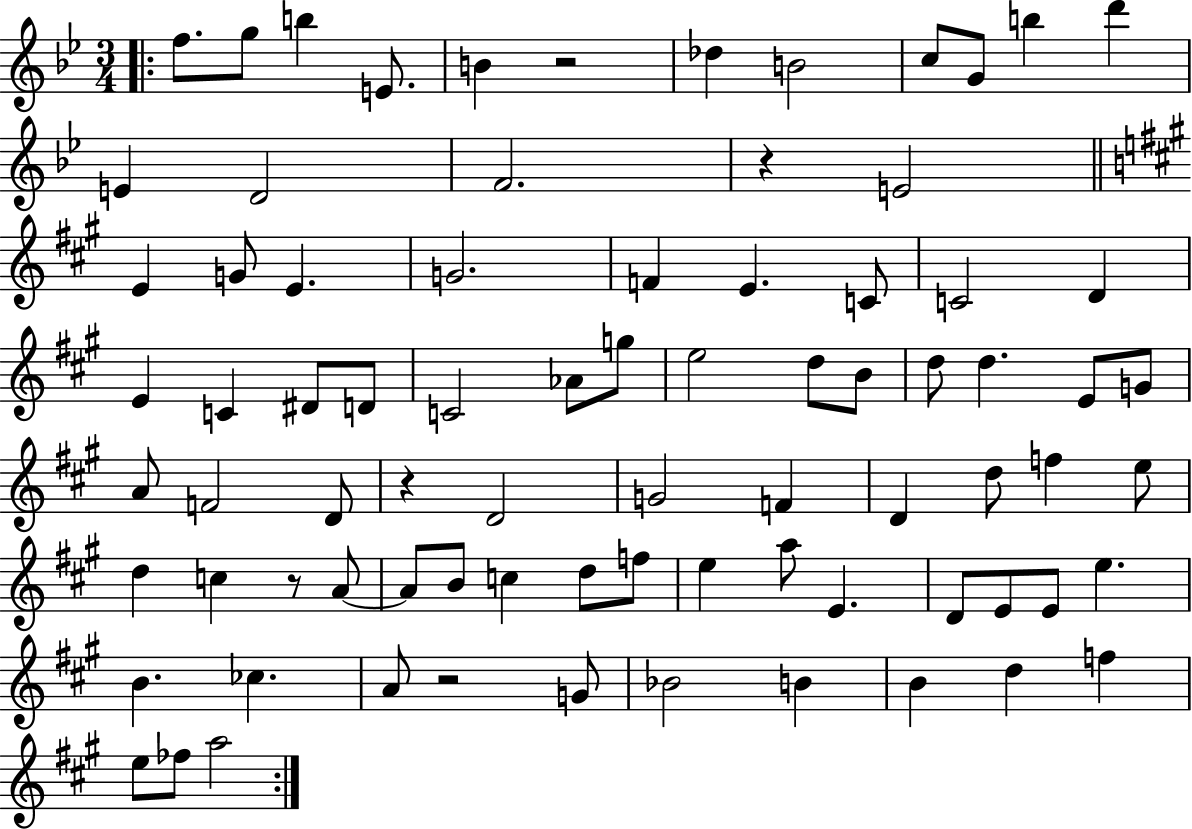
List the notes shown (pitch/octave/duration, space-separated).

F5/e. G5/e B5/q E4/e. B4/q R/h Db5/q B4/h C5/e G4/e B5/q D6/q E4/q D4/h F4/h. R/q E4/h E4/q G4/e E4/q. G4/h. F4/q E4/q. C4/e C4/h D4/q E4/q C4/q D#4/e D4/e C4/h Ab4/e G5/e E5/h D5/e B4/e D5/e D5/q. E4/e G4/e A4/e F4/h D4/e R/q D4/h G4/h F4/q D4/q D5/e F5/q E5/e D5/q C5/q R/e A4/e A4/e B4/e C5/q D5/e F5/e E5/q A5/e E4/q. D4/e E4/e E4/e E5/q. B4/q. Cb5/q. A4/e R/h G4/e Bb4/h B4/q B4/q D5/q F5/q E5/e Fb5/e A5/h